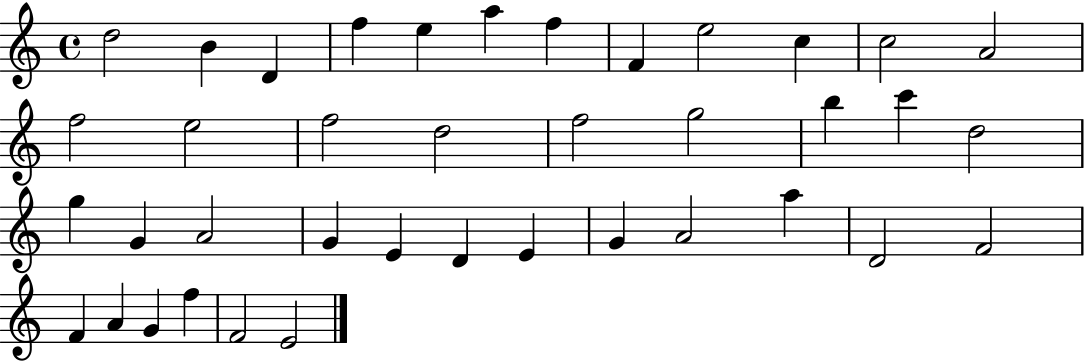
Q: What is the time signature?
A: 4/4